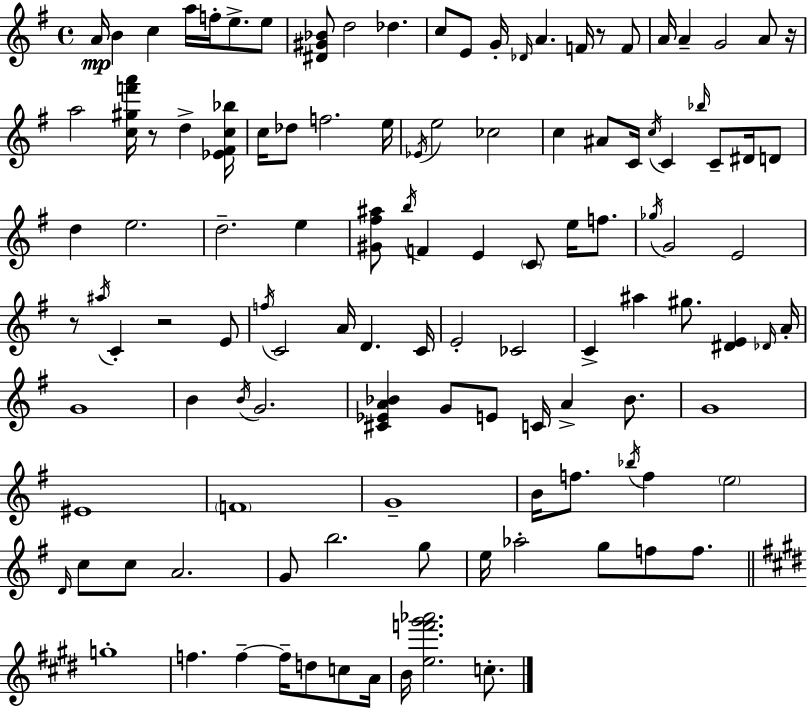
A4/s B4/q C5/q A5/s F5/s E5/e. E5/e [D#4,G#4,Bb4]/e D5/h Db5/q. C5/e E4/e G4/s {Db4/s} A4/q. F4/s R/e F4/e A4/s A4/q G4/h A4/e R/s A5/h [C5,G#5,F6,A6]/s R/e D5/q [Eb4,F#4,C5,Bb5]/s C5/s Db5/e F5/h. E5/s {Eb4/s} E5/h Cb5/h C5/q A#4/e C4/s {C5/s} C4/q {Bb5/s} C4/e D#4/s D4/e D5/q E5/h. D5/h. E5/q [G#4,F#5,A#5]/e {B5/s} F4/q E4/q C4/e E5/s F5/e. {Gb5/s} G4/h E4/h R/e {A#5/s} C4/q R/h E4/e {F5/s} C4/h A4/s D4/q. C4/s E4/h Cb4/h C4/q A#5/q G#5/e. [D#4,E4]/q {Db4/s} A4/s G4/w B4/q {B4/s} G4/h. [C#4,Eb4,A4,Bb4]/q G4/e E4/e C4/s A4/q Bb4/e. G4/w E#4/w F4/w G4/w B4/s F5/e. {Bb5/s} F5/q E5/h {D4/s} C5/e C5/e A4/h. G4/e B5/h. G5/e E5/s Ab5/h G5/e F5/e F5/e. G5/w F5/q. F5/q F5/s D5/e C5/e A4/s B4/s [E5,F6,G#6,Ab6]/h. C5/e.